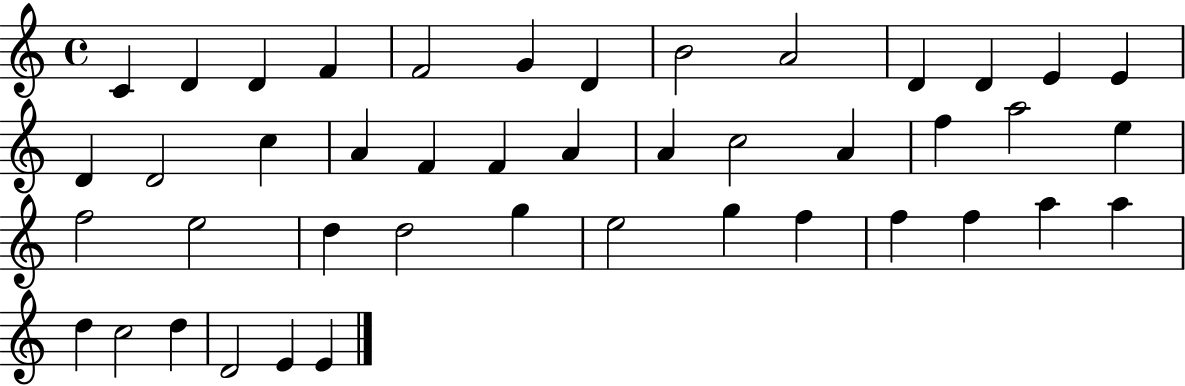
C4/q D4/q D4/q F4/q F4/h G4/q D4/q B4/h A4/h D4/q D4/q E4/q E4/q D4/q D4/h C5/q A4/q F4/q F4/q A4/q A4/q C5/h A4/q F5/q A5/h E5/q F5/h E5/h D5/q D5/h G5/q E5/h G5/q F5/q F5/q F5/q A5/q A5/q D5/q C5/h D5/q D4/h E4/q E4/q